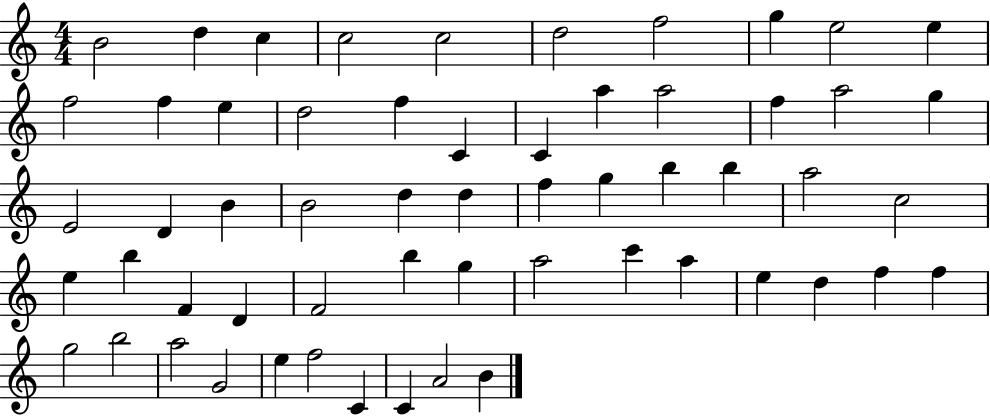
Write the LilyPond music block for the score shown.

{
  \clef treble
  \numericTimeSignature
  \time 4/4
  \key c \major
  b'2 d''4 c''4 | c''2 c''2 | d''2 f''2 | g''4 e''2 e''4 | \break f''2 f''4 e''4 | d''2 f''4 c'4 | c'4 a''4 a''2 | f''4 a''2 g''4 | \break e'2 d'4 b'4 | b'2 d''4 d''4 | f''4 g''4 b''4 b''4 | a''2 c''2 | \break e''4 b''4 f'4 d'4 | f'2 b''4 g''4 | a''2 c'''4 a''4 | e''4 d''4 f''4 f''4 | \break g''2 b''2 | a''2 g'2 | e''4 f''2 c'4 | c'4 a'2 b'4 | \break \bar "|."
}